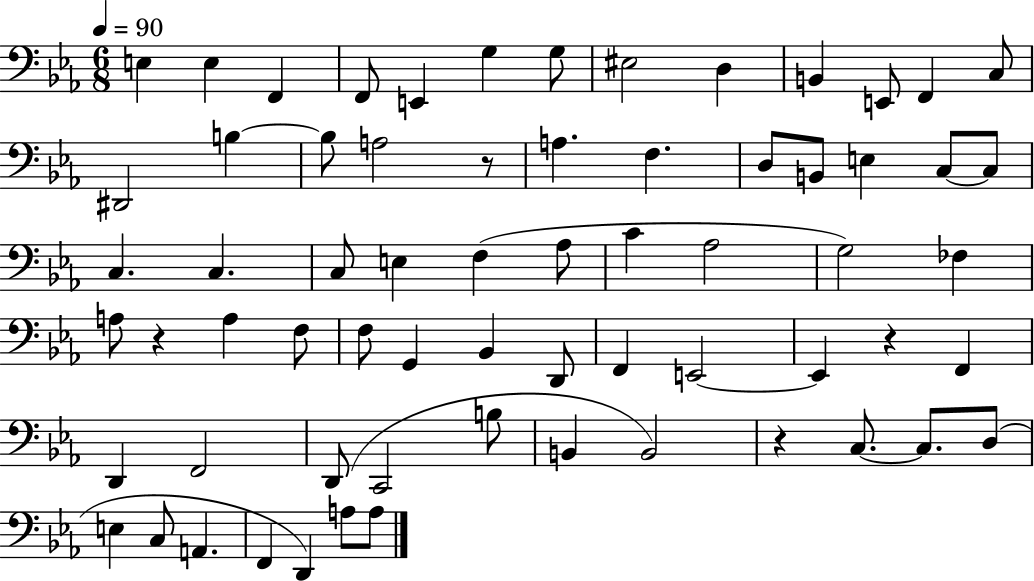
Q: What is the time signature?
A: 6/8